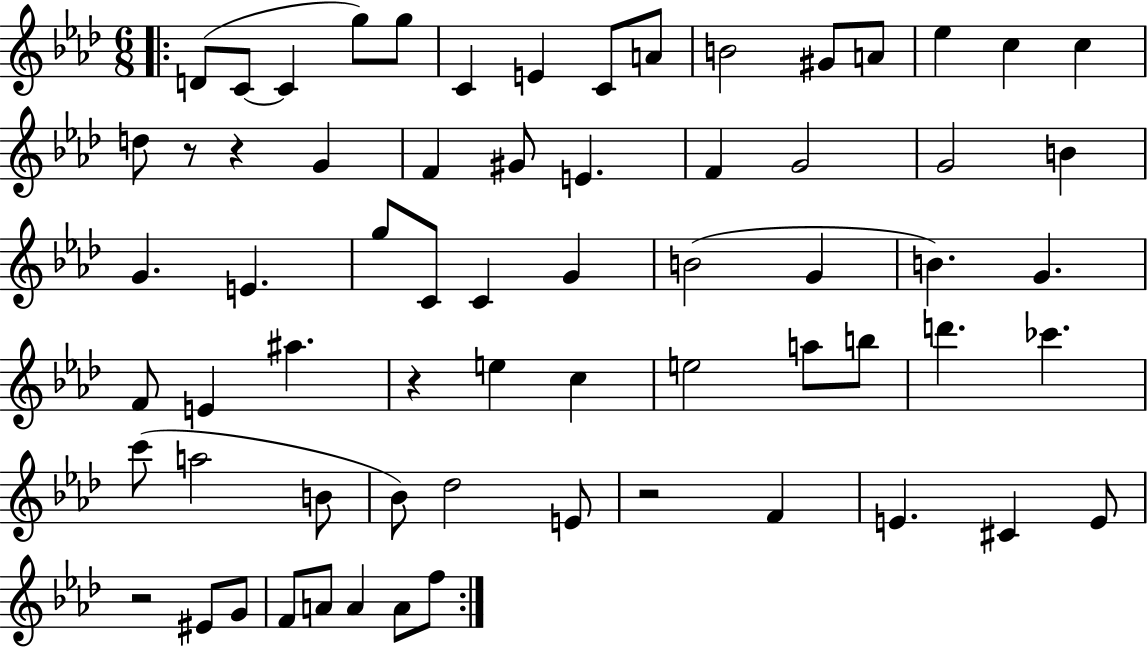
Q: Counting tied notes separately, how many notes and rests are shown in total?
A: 66